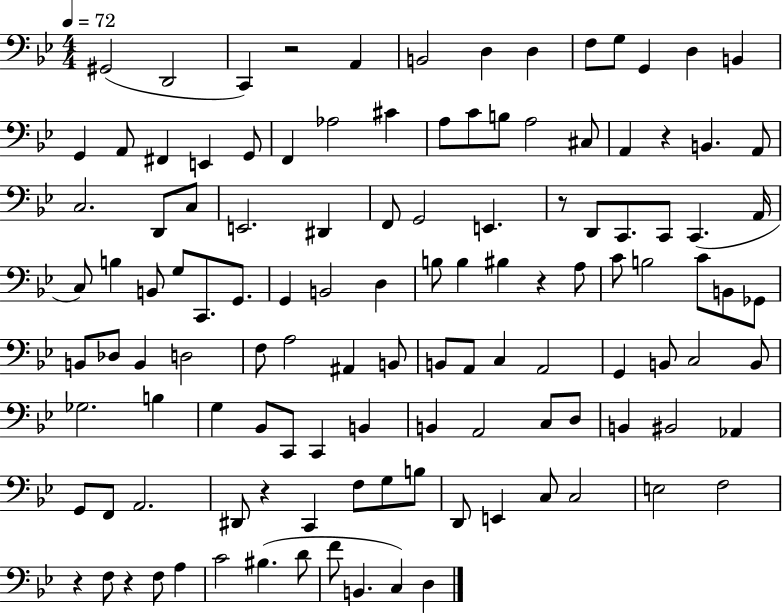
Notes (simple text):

G#2/h D2/h C2/q R/h A2/q B2/h D3/q D3/q F3/e G3/e G2/q D3/q B2/q G2/q A2/e F#2/q E2/q G2/e F2/q Ab3/h C#4/q A3/e C4/e B3/e A3/h C#3/e A2/q R/q B2/q. A2/e C3/h. D2/e C3/e E2/h. D#2/q F2/e G2/h E2/q. R/e D2/e C2/e. C2/e C2/q. A2/s C3/e B3/q B2/e G3/e C2/e. G2/e. G2/q B2/h D3/q B3/e B3/q B#3/q R/q A3/e C4/e B3/h C4/e B2/e Gb2/e B2/e Db3/e B2/q D3/h F3/e A3/h A#2/q B2/e B2/e A2/e C3/q A2/h G2/q B2/e C3/h B2/e Gb3/h. B3/q G3/q Bb2/e C2/e C2/q B2/q B2/q A2/h C3/e D3/e B2/q B#2/h Ab2/q G2/e F2/e A2/h. D#2/e R/q C2/q F3/e G3/e B3/e D2/e E2/q C3/e C3/h E3/h F3/h R/q F3/e R/q F3/e A3/q C4/h B#3/q. D4/e F4/e B2/q. C3/q D3/q